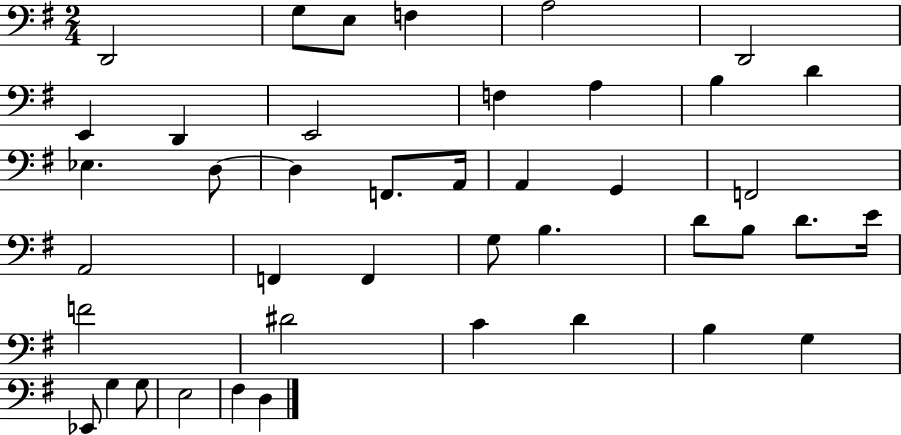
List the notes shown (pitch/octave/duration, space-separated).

D2/h G3/e E3/e F3/q A3/h D2/h E2/q D2/q E2/h F3/q A3/q B3/q D4/q Eb3/q. D3/e D3/q F2/e. A2/s A2/q G2/q F2/h A2/h F2/q F2/q G3/e B3/q. D4/e B3/e D4/e. E4/s F4/h D#4/h C4/q D4/q B3/q G3/q Eb2/e G3/q G3/e E3/h F#3/q D3/q